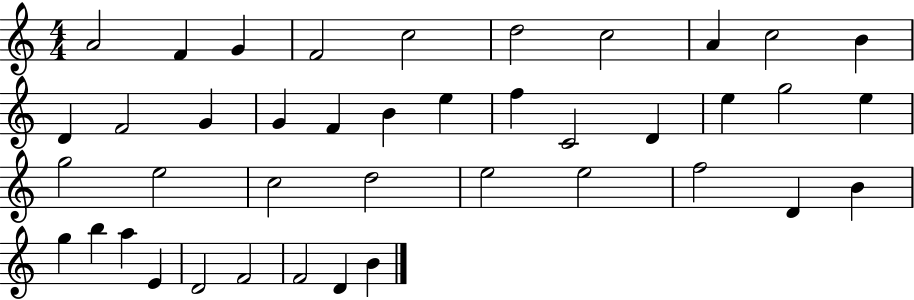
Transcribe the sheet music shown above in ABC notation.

X:1
T:
M:4/4
L:1/8
K:C
A4 F2 G2 | F4 c4 | d4 c4 | A2 c4 B2 |
D2 F4 G2 | G2 F2 B2 e2 | f2 C4 D2 | e2 g4 e2 |
g4 e4 | c4 d4 | e4 e4 | f4 D2 B2 |
g2 b2 a2 E2 | D4 F4 | F4 D2 B2 |]